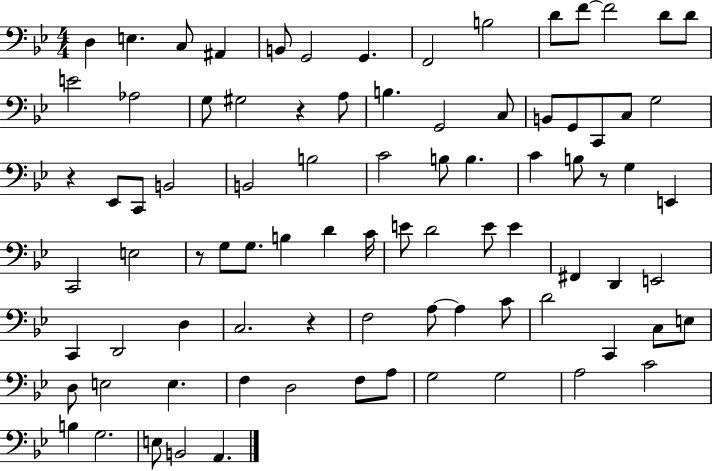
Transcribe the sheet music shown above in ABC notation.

X:1
T:
M:4/4
L:1/8
K:Bb clef=bass
D,2 =E,3 C, ^A,,2 | =B,, G,,4 G,,3 | F,,4 =B,4 | D F- F4 D D |
=E4 _A,4 | G, ^G,4 z2 A, | =B,3 G,,4 C, | =B,, G,, C,, C, G,4 |
z2 E,, C,, =B,,4 | =B,,4 =B,4 | C4 =B, =B,3 | C2 =B, z G,2 =E,,2 |
C,,4 =E,4 | z G, G,3/2 =B,2 D2 C/2 | =E D4 =E =E2 | ^F,,2 D,,2 =E,,4 |
C,,2 D,,4 D,2 | C,6 z2 | F,4 A,- A,2 C | D4 C,,2 C, =E, |
D, =E,4 =E,3 | F,2 D,4 F, A, | G,4 G,4 | A,4 C4 |
=B,2 G,6 | =E, =B,,4 A,,3 |]